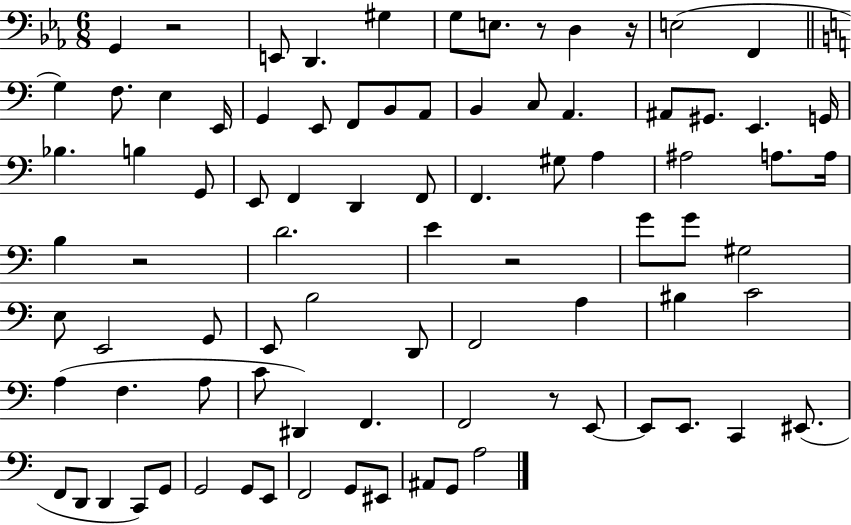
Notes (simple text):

G2/q R/h E2/e D2/q. G#3/q G3/e E3/e. R/e D3/q R/s E3/h F2/q G3/q F3/e. E3/q E2/s G2/q E2/e F2/e B2/e A2/e B2/q C3/e A2/q. A#2/e G#2/e. E2/q. G2/s Bb3/q. B3/q G2/e E2/e F2/q D2/q F2/e F2/q. G#3/e A3/q A#3/h A3/e. A3/s B3/q R/h D4/h. E4/q R/h G4/e G4/e G#3/h E3/e E2/h G2/e E2/e B3/h D2/e F2/h A3/q B#3/q C4/h A3/q F3/q. A3/e C4/e D#2/q F2/q. F2/h R/e E2/e E2/e E2/e. C2/q E#2/e. F2/e D2/e D2/q C2/e G2/e G2/h G2/e E2/e F2/h G2/e E#2/e A#2/e G2/e A3/h